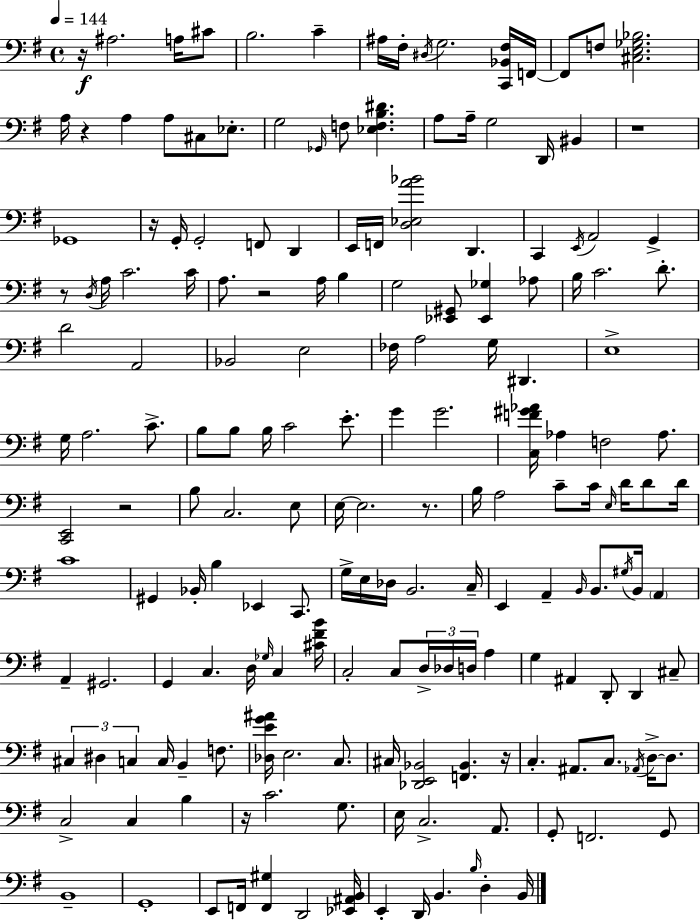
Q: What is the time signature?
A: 4/4